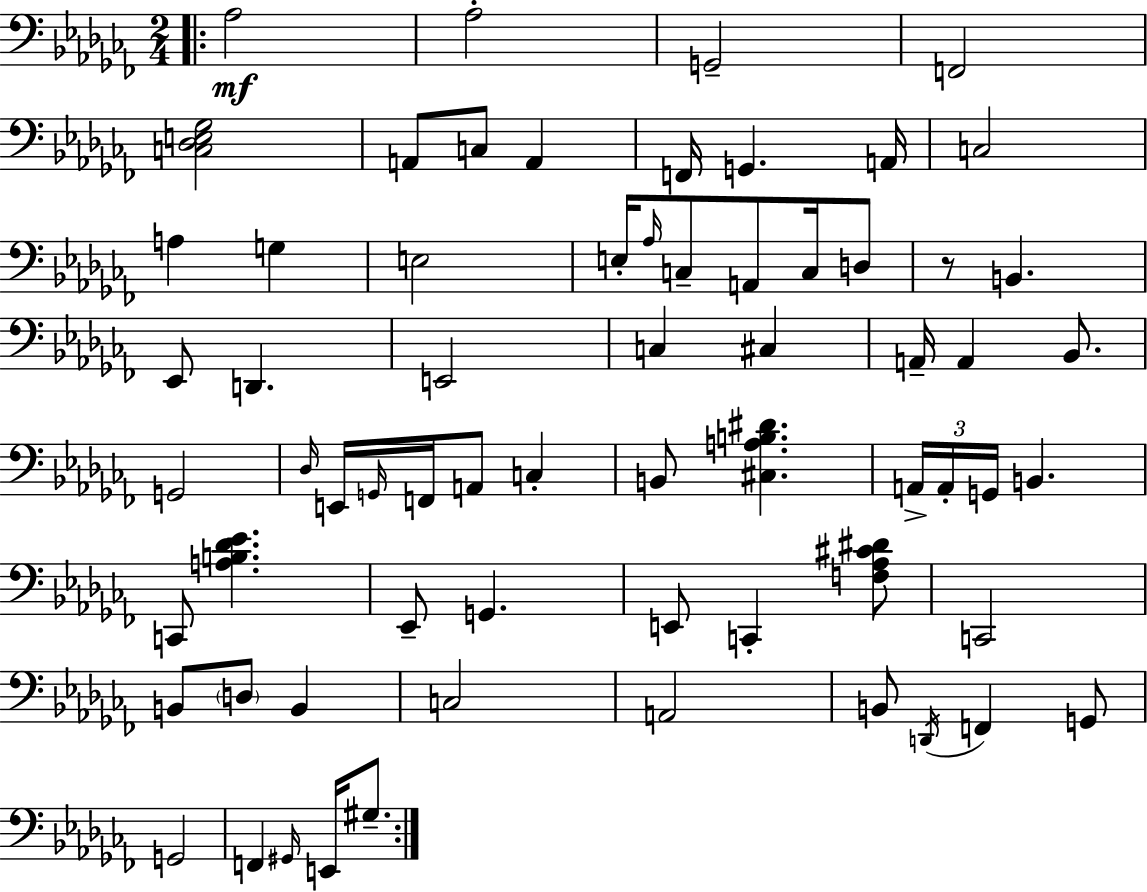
X:1
T:
M:2/4
L:1/8
K:Abm clef=bass
|: !mf!A,4 | .A,4 | !tenuto!=G,,4 | =F,,4 |
[=C,D,=E,G,]4 | =A,, =C, =A,,2 | =F,,/2 =G,,3 =A,,/2 | =C,4 |
=A,2 =G,2 | =E,4 | .=E,/2 {A,/2} !tenuto!=C, =A,, =C,/2 =D, | z =B,,3 |
E,, =D,,3 | =E,,4 | =C,2 ^C,2 | !tenuto!=A,,/2 =A,,2 B,,3/2 |
=G,,4 | {D,/2} =E,,/2 {=G,,/2} =F,,/2 =A,, .=C,2 | =B,, [^C,=A,=B,^D]3 | (3!accent!=A,,/2 .=A,,/2 =G,,/2 =B,,3 |
=C,, [=A,=B,DE]3 | !tenuto!E,, =G,,3 | =E,, .=C,,2 [=F,A,^C^D] | =C,,4 |
=B,, =D, =B,,2 | =C,4 | =A,,4 | =B,, {/=D,,/2} =F,,2 =G,, |
=G,,4 | =F,,2 {^G,,/2} =E,,/2 !tenuto!^G,3/2 :|